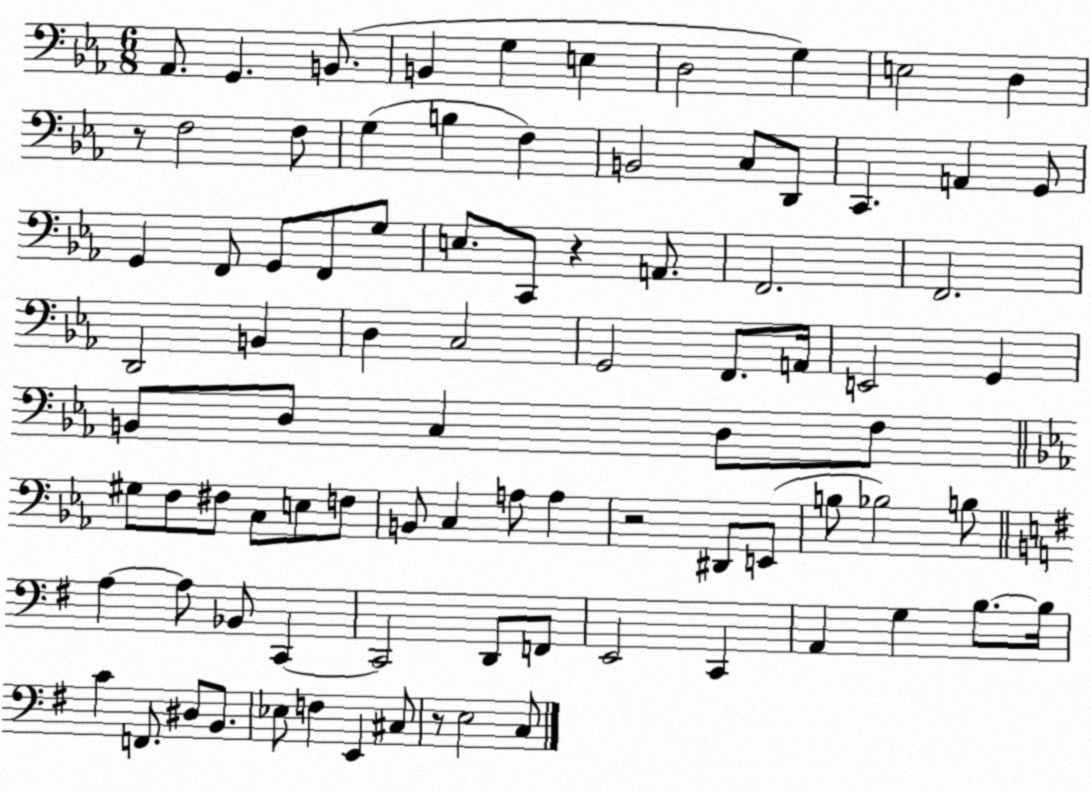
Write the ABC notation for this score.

X:1
T:
M:6/8
L:1/8
K:Eb clef=bass
A,,3/2 G,,3 (=B,,3/2 | =B,,2 G,2 =E,2 | D,4 G,2) | =E,4 D,2 |
z F,4 F, | (G,2 =B,2 F,2) | =B,,4 C, D,, | C,,3 =A,,2 G,, |
G,,2 F,, G,, F,, G, | =E,3/2 C,, z2 =A,,3/2 | F,,6 | F,,6 |
D,,4 =B,,2 | D,2 C,4 | G,,4 F,,3/2 =A,,/2 | =E,,4 G,,2 |
=B,, D, C,2 D, F, ||
K:Eb clef=bass
^G, F, ^F, C, =E, =F, | =B,, C,2 =A, =A,2 | z4 ^D,, (=E,, | =B, _B,4) =B, ||
K:Em clef=bass
A,2- A, _B,, C,,2- | C,,4 D,, =F,, | E,,4 C,,2 | A,,2 G,2 B,3/2- B,/2 |
C2 =F,,3/2 ^D, B,,3/2 | _E, =F,2 =E,,2 ^C, | z E,4 C, |]